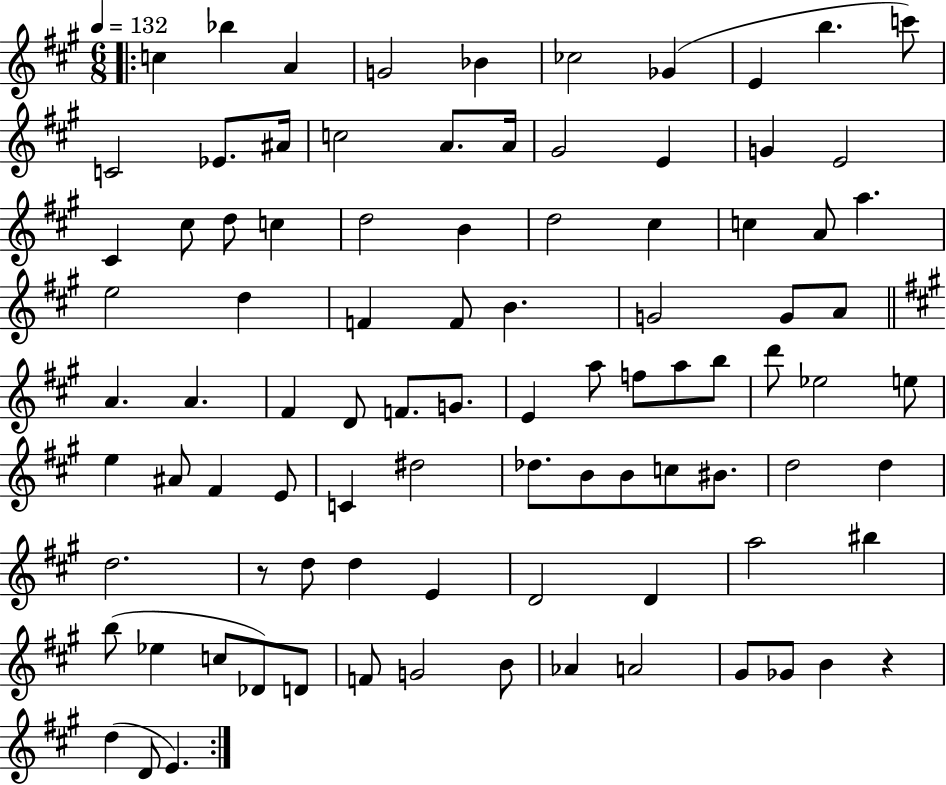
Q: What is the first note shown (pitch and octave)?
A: C5